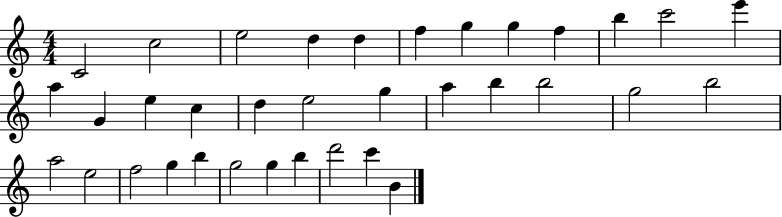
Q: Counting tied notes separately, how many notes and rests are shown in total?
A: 35